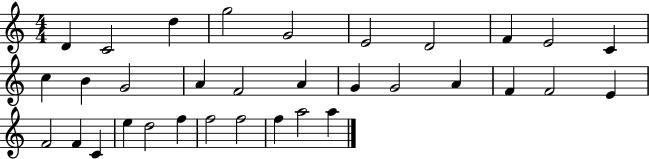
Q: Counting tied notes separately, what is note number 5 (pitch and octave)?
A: G4